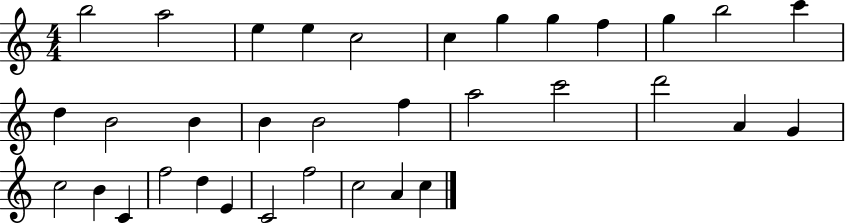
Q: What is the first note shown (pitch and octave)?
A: B5